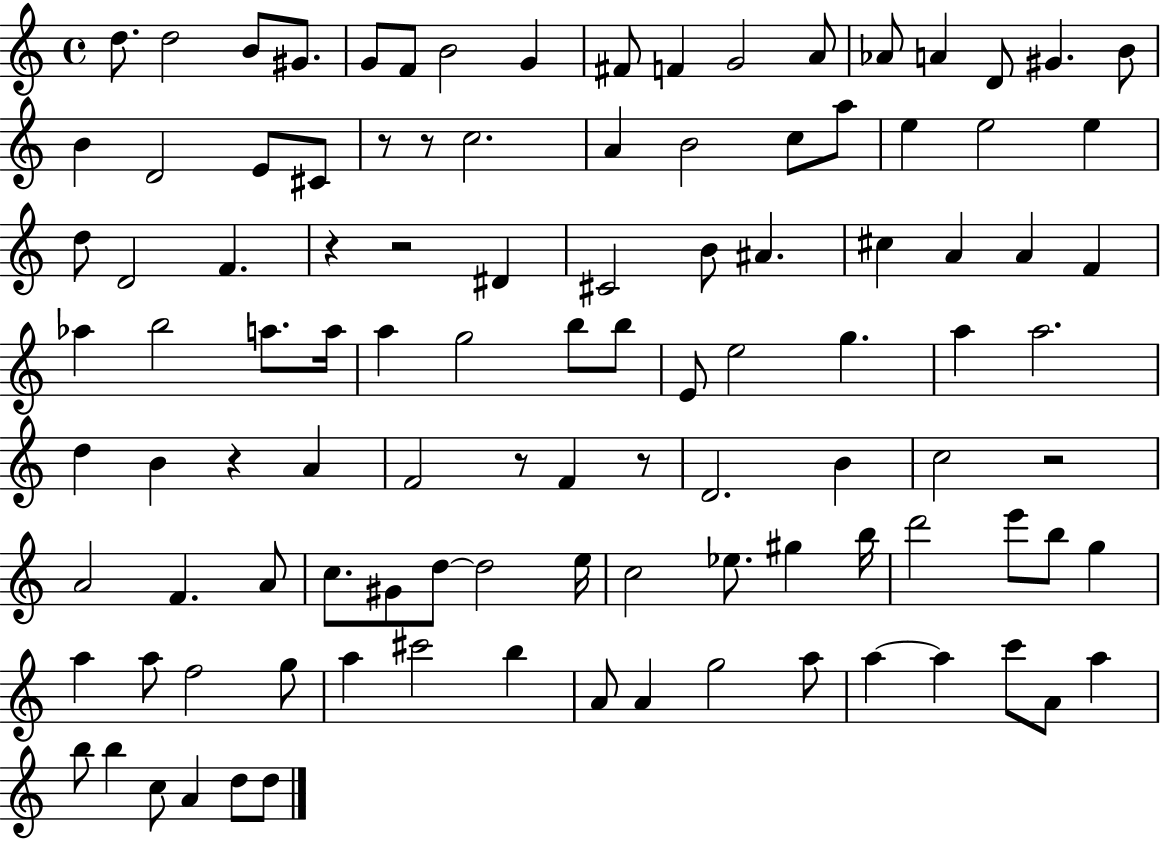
X:1
T:
M:C
L:1/8
K:C
d3/2 d4 B ^G3/2 | G F B4 G2 | ^F =F2 G4 A | _A =A2 D ^G3 B |
B2 D4 E ^C | z z c6 | A2 B4 c a | e2 e4 e2 |
d D4 F3 | z2 z4 ^D2 | ^C4 B ^A3 | ^c2 A2 A2 F2 |
_a2 b4 =a3/2 =a/2 | a2 g4 b b | E e4 g3 | a2 a6 |
d2 B2 z2 A2 | F4 z F2 z | D6 B2 | c4 z4 |
A4 F3 A | c3/2 ^G d- d4 e/2 | c4 _e3/2 ^g2 b/2 | d'4 e' b g2 |
a2 a f4 g | a2 ^c'4 b2 | A A2 g4 a | a2- a2 c' A a2 |
b b2 c A2 d d |]